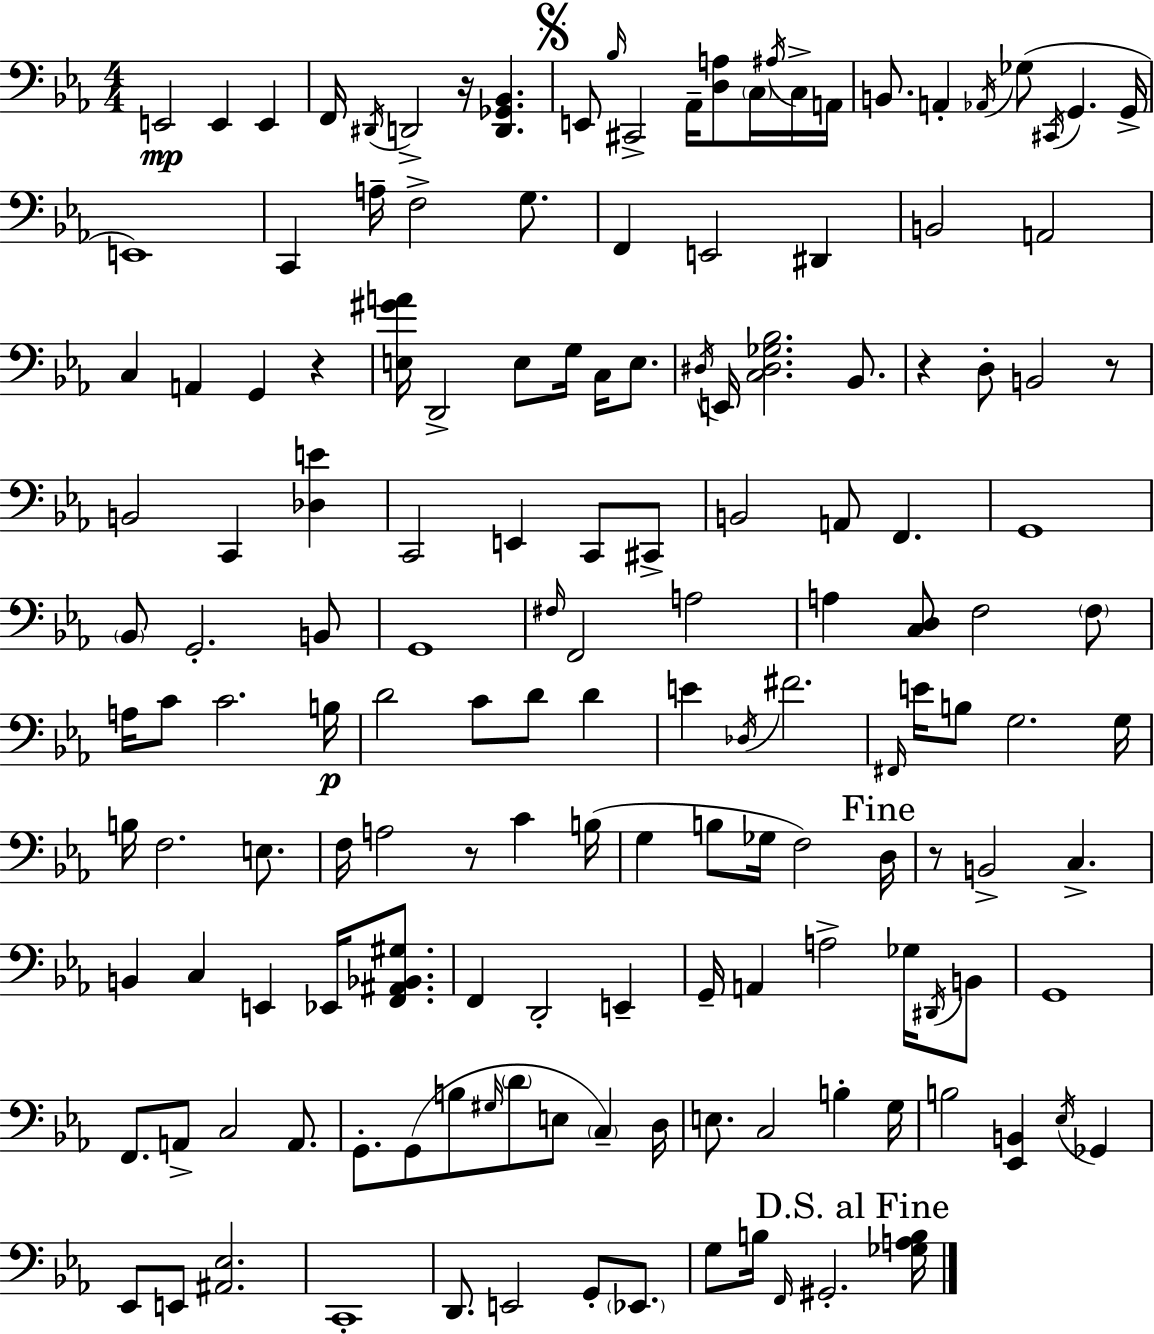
X:1
T:
M:4/4
L:1/8
K:Cm clef=bass
!mp!=E,,4 =E,,2 =E,,2 | F,,/2 {/^D,,/2} !accent!=D,,4 z/2 [=D,,_G,,B,,]3 !segno!| =E,, {B,/2} !accent!^C,,4 !tenuto!A,,/2 [D,=A,] =C,/2 {/^A,/2} !accent!=C,/2 =A,,/2 | =B,,3/2 .=A,,2 {/_A,,/2} (_G, {/^C,,/2} =G,,3 !accent!=G,,/2 |
=E,,8) | C,,2 !tenuto!=A,/2 !accent!F,4 G,3/2 | F,,2 =E,,4 ^D,,2 | =B,,4 =A,,4 |
C,2 =A,,2 G,,2 z2 | [=E,^G=A]/2 !accent!D,,4 =E, =G,/2 C,/2 =E,3/2 | {/^D,/2} =E,,/2 [C,^D,_G,B,]6 B,,3/2 | z2 .D, =B,,4 z |
=B,,4 C,,2 [_D,=E]2 | C,,4 =E,,2 C,, !accent!^C,, | =B,,4 =A,, F,,3 | G,,8 |
B,, .G,,6 =B,, | G,,8 | {^F,/2} =F,,4 =A,4 | =A,2 [C,D,] F,4 F, |
=A,/2 C C6 !p!=B,/2 | D4 C D D2 | =E2 {/_D,/2} ^F6 | {^F,,/2} =E/2 =B, G,6 G,/2 |
=B,/2 F,6 =E,3/2 | F,/2 =A,4 z C2 (=B,/2 | G,2 =B, _G,/2 F,4) D,/2 "^Fine"| z !accent!=B,,4 !accent!C,3 |
=B,,2 C,2 =E,,2 _E,,/2 [F,,^A,,_B,,^G,]3/2 | F,,2 .D,,4 !tenuto!=E,,2 | !tenuto!G,,/2 =A,,2 !accent!=A,4 _G,/2 {/^D,,/2} =B,, | G,,8 |
F,,3/2 !accent!=A,, C,4 =A,,3/2 | .G,,3/2 (G,, =B, {^G,/2} D =E, !tenuto!C,2) D,/2 | =E,3/2 C,4 .=B,2 G,/2 | =B,4 [E,,=B,,]2 {/E,/2} _G,,2 |
E,, =E,, [^A,,_E,]6 | .C,,8 | D,,3/2 =E,,4 .G,, _E,,3/2 | G, =B,/2 {F,,/2} .^G,,6 [_G,=A,=B,]/2 "^D.S. al Fine"|]